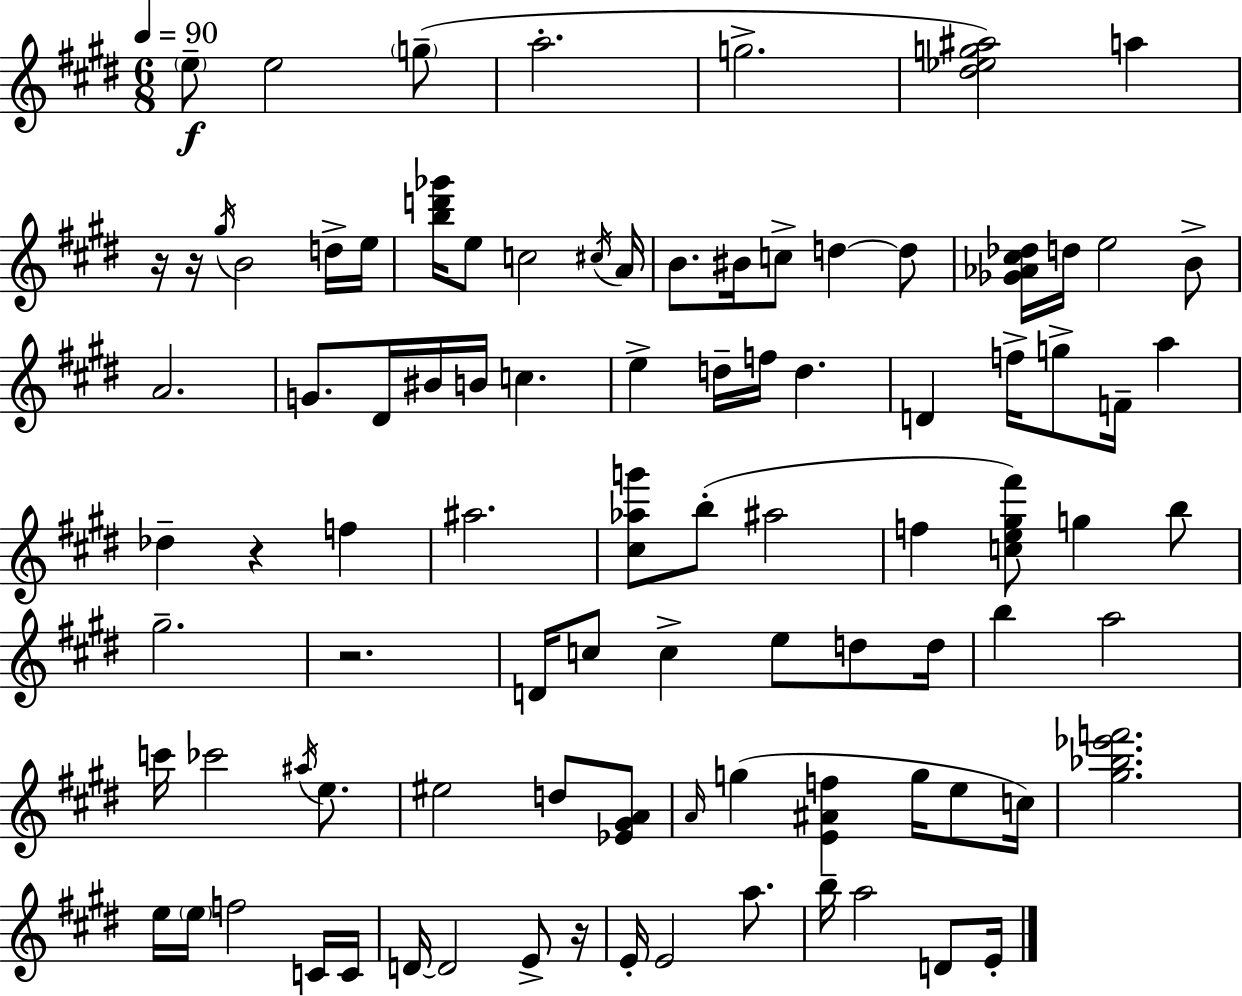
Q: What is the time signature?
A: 6/8